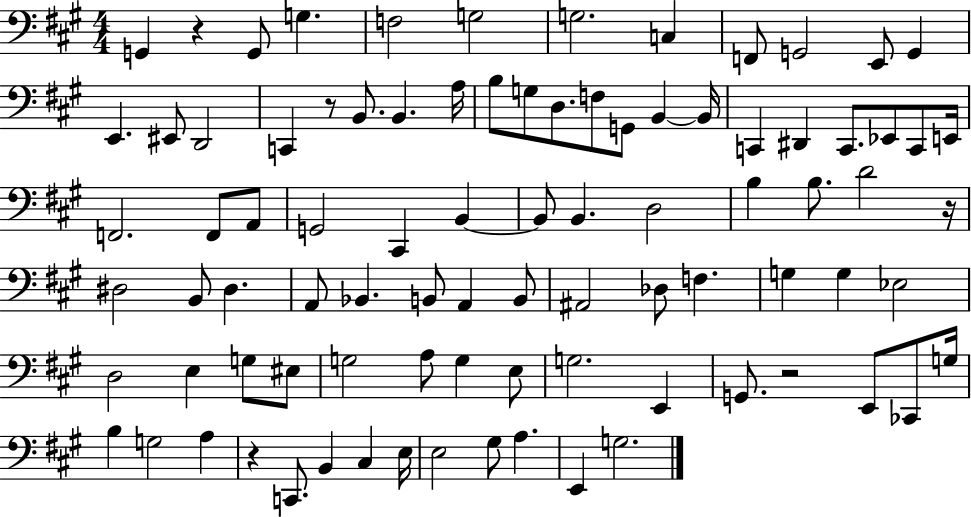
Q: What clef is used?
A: bass